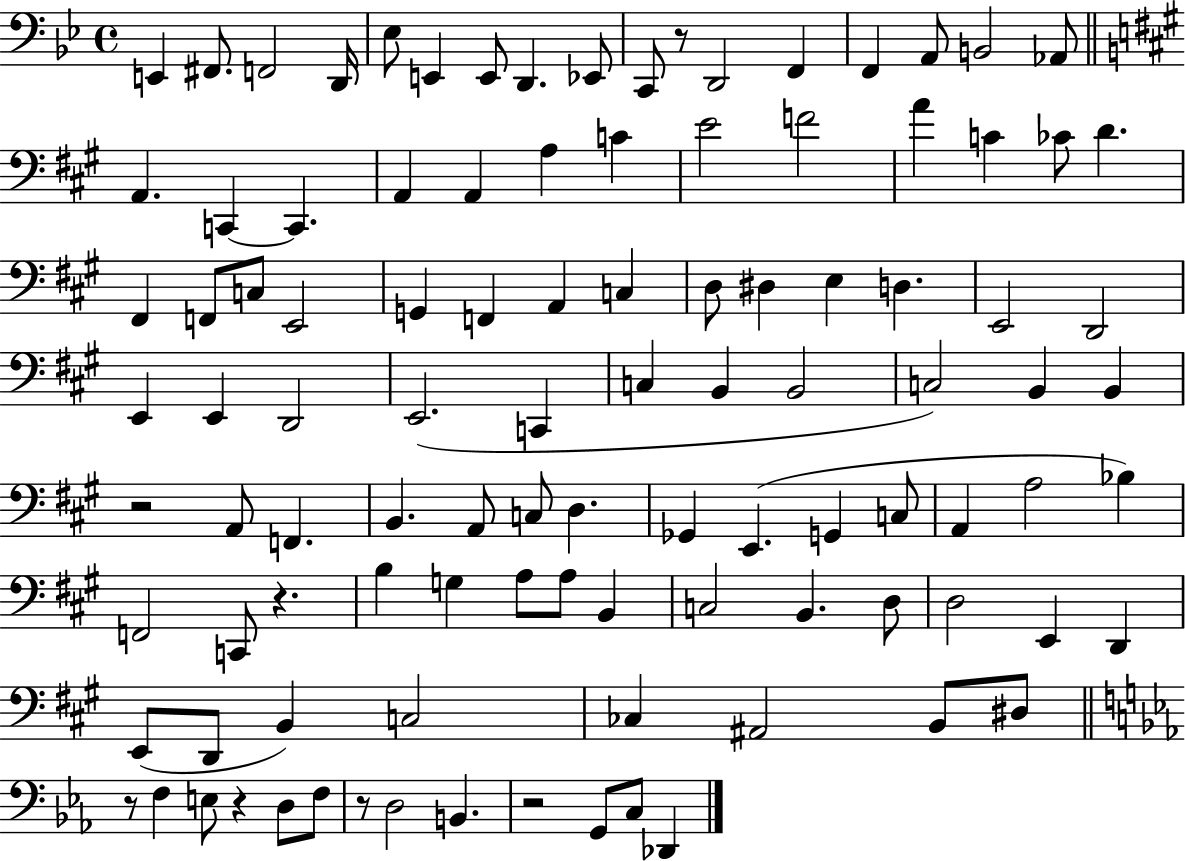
{
  \clef bass
  \time 4/4
  \defaultTimeSignature
  \key bes \major
  e,4 fis,8. f,2 d,16 | ees8 e,4 e,8 d,4. ees,8 | c,8 r8 d,2 f,4 | f,4 a,8 b,2 aes,8 | \break \bar "||" \break \key a \major a,4. c,4~ c,4. | a,4 a,4 a4 c'4 | e'2 f'2 | a'4 c'4 ces'8 d'4. | \break fis,4 f,8 c8 e,2 | g,4 f,4 a,4 c4 | d8 dis4 e4 d4. | e,2 d,2 | \break e,4 e,4 d,2 | e,2.( c,4 | c4 b,4 b,2 | c2) b,4 b,4 | \break r2 a,8 f,4. | b,4. a,8 c8 d4. | ges,4 e,4.( g,4 c8 | a,4 a2 bes4) | \break f,2 c,8 r4. | b4 g4 a8 a8 b,4 | c2 b,4. d8 | d2 e,4 d,4 | \break e,8( d,8 b,4) c2 | ces4 ais,2 b,8 dis8 | \bar "||" \break \key c \minor r8 f4 e8 r4 d8 f8 | r8 d2 b,4. | r2 g,8 c8 des,4 | \bar "|."
}